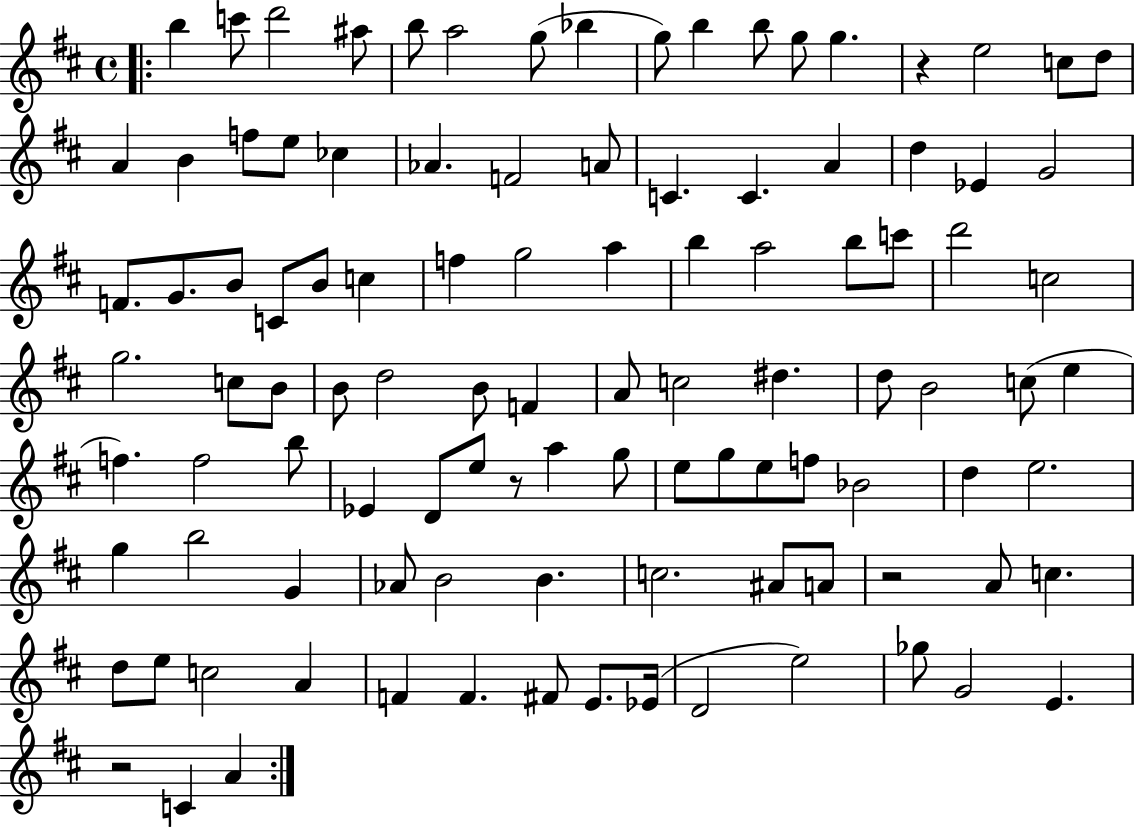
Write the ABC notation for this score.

X:1
T:
M:C
L:1/8
K:D
|: b2 =c' d'4 ^a | b a4 (g _b2 | g) b2 b g g3 | z2 e4 =c d |
A2 B2 =f e _c2 | _A3 =F4 =A | =C3 =C3 A2 | d2 _E2 G4 |
=F3/2 G3/2 B =C B =c2 | =f2 g4 a2 | b2 a4 b =c' | d'4 =c4 |
g6 =c B | B d4 B =F2 | A =c4 ^d3 | d B4 (=c e2 |
=f3) =f4 b | _E2 D =e z a2 g | e g e =f _B4 | d2 e6 |
g2 b4 G2 | _A B4 B3 | =c6 ^A =A | z4 A =c3 |
d e =c4 A2 | =F2 =F3 ^F E3/2 (_E/2 | D4 e4) | _g =G4 E3 |
z4 =C2 A2 :|